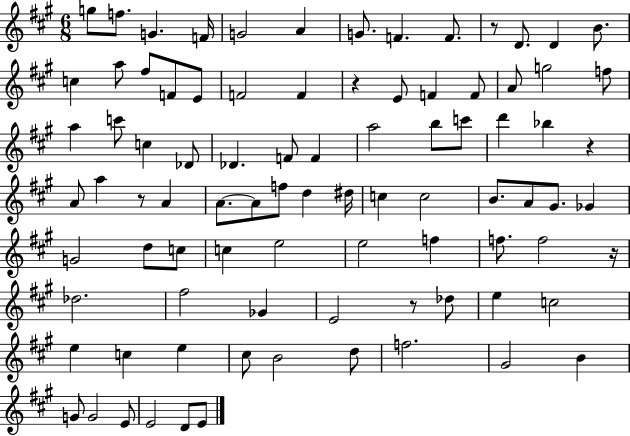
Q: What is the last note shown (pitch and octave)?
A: E4